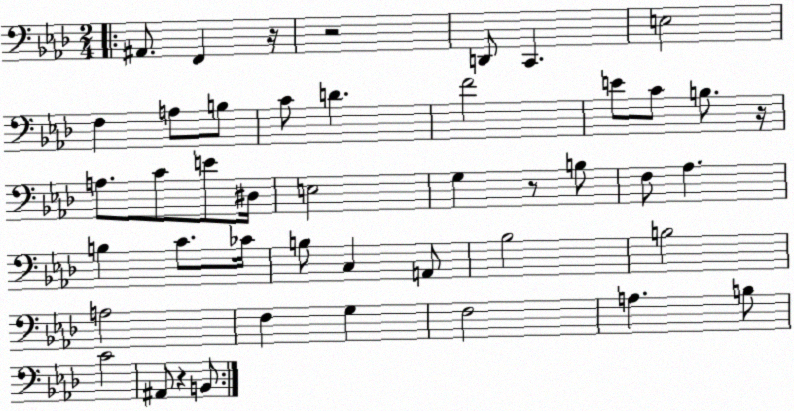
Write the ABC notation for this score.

X:1
T:
M:2/4
L:1/8
K:Ab clef=bass
|: ^A,,3/2 F,,2 z/2 | z4 | =D,, C,,3 | =E,4 |
F,2 =A, =B, | C =D3 | F4 | =E C =B,3/2 z/2 |
=A,3/2 C =E ^D,/2 | =E,4 | G,2 z =B, | F, A,3 |
=B,2 C3/2 _C/2 | =B, C,2 =A,, | B,4 | =B,4 |
=A,4 | F,2 G,2 | F,4 | =A,3 =B, |
C4 | ^A,, z2 =B,, :|